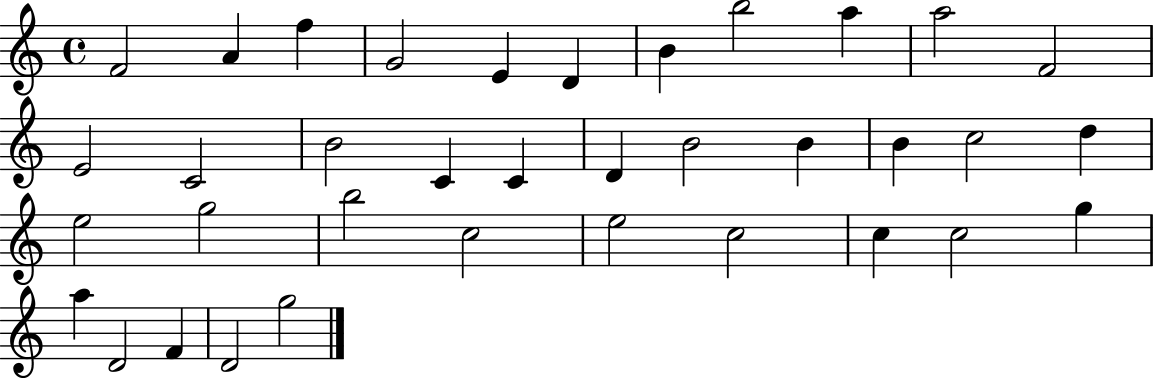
{
  \clef treble
  \time 4/4
  \defaultTimeSignature
  \key c \major
  f'2 a'4 f''4 | g'2 e'4 d'4 | b'4 b''2 a''4 | a''2 f'2 | \break e'2 c'2 | b'2 c'4 c'4 | d'4 b'2 b'4 | b'4 c''2 d''4 | \break e''2 g''2 | b''2 c''2 | e''2 c''2 | c''4 c''2 g''4 | \break a''4 d'2 f'4 | d'2 g''2 | \bar "|."
}